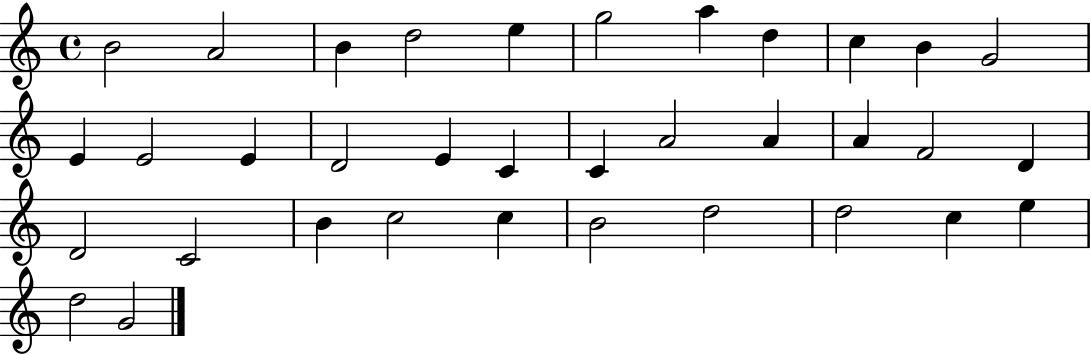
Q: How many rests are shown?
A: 0